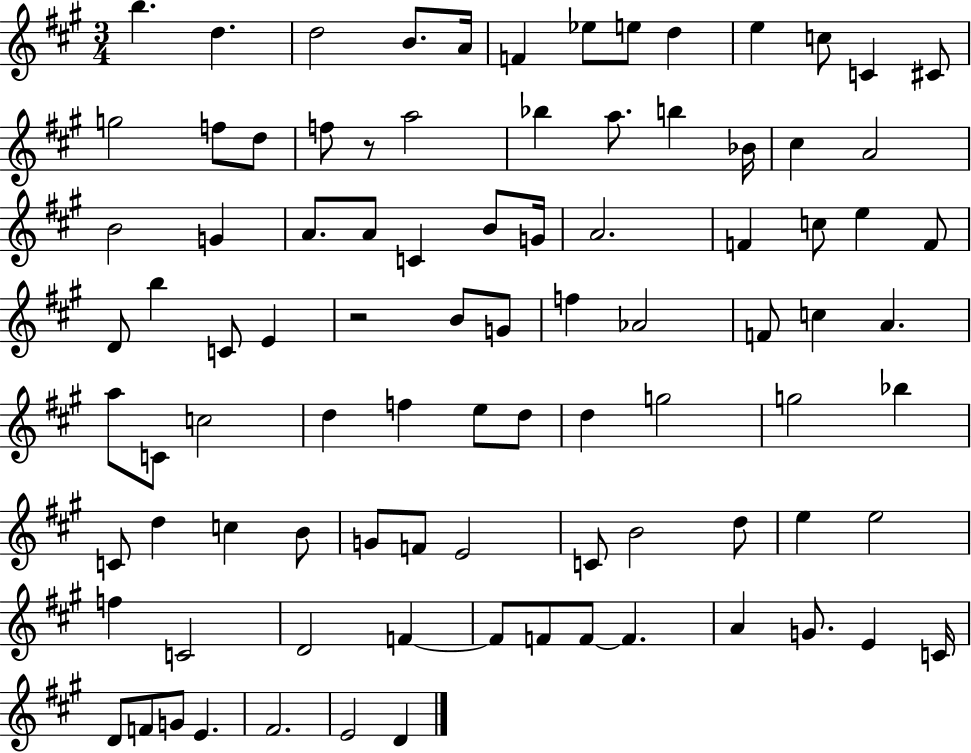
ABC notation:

X:1
T:
M:3/4
L:1/8
K:A
b3 d3 | d4 B3/2 A/2 | =F2 _e =e d2 | e2 =c =C2 ^C |
=g4 =f d | =f z a4 | _b2 a3/2 =b2 _B/2 | c2 A4 |
B4 =G2 | A3/2 A =C2 B =G/2 | A6 | =F2 =c e2 =F |
D b2 =C E2 | z4 B =G | =f2 _A4 | =F =c2 A3 |
a =C =c4 | d2 =f2 e d | d2 =g4 | =g4 _b2 |
=C d2 =c2 B | =G =F E4 | =C B4 d | e2 e4 |
=f2 =C4 | D4 =F2- | =F =F =F- =F3 | A2 =G3/2 E2 =C/2 |
D =F =G E3 | F6 | E4 D2 |]